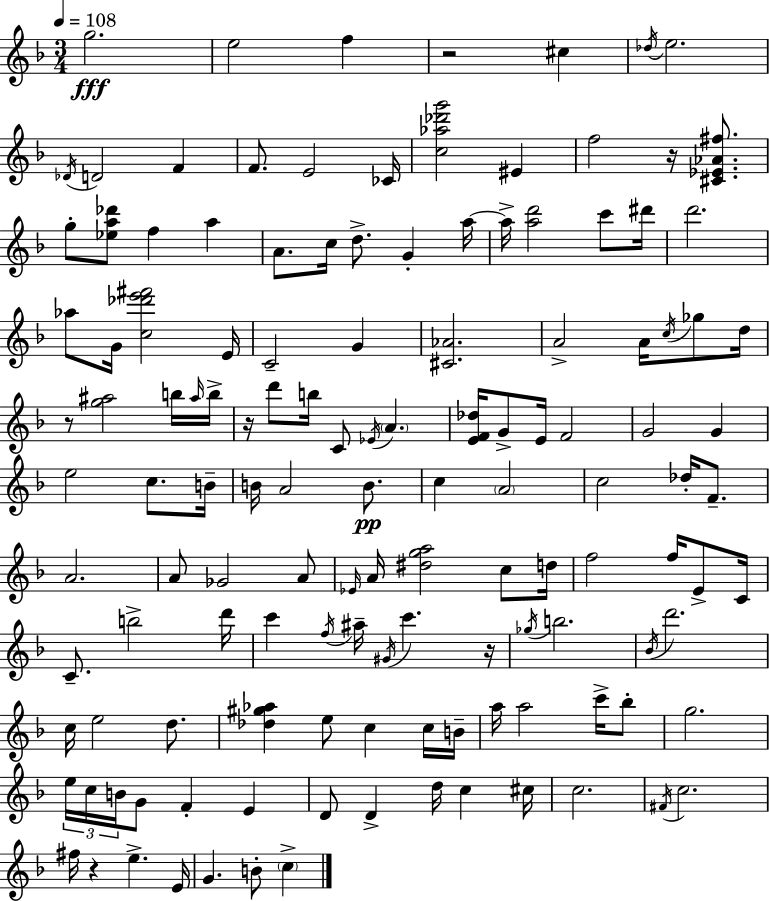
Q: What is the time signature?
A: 3/4